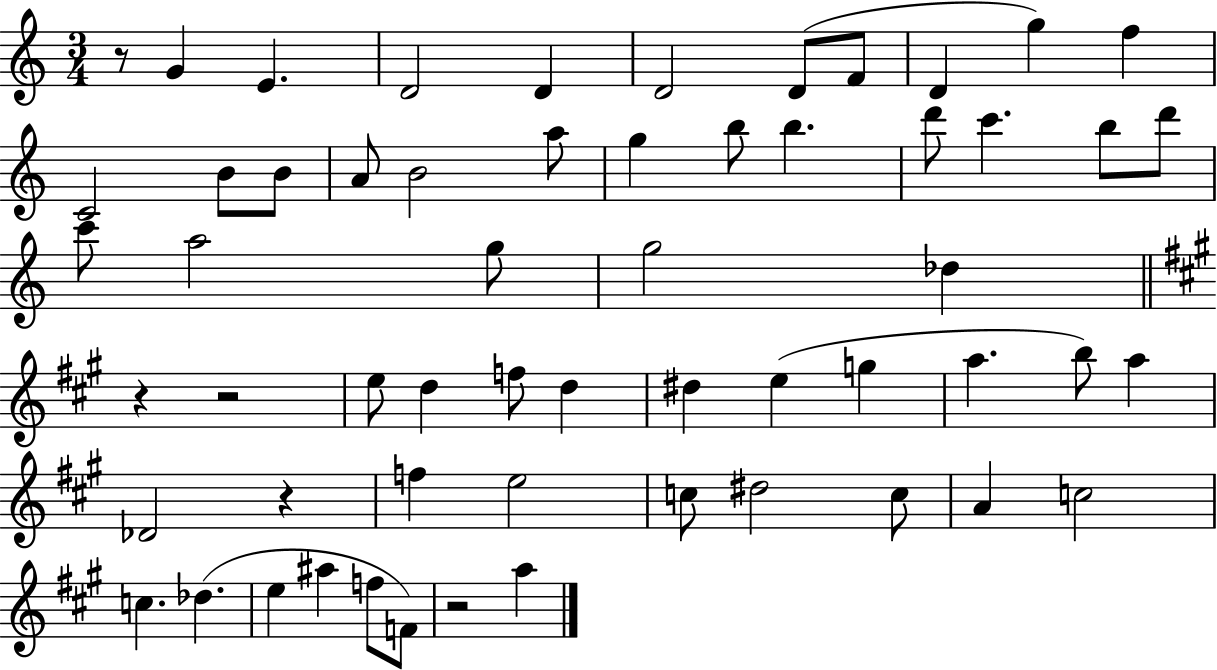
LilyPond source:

{
  \clef treble
  \numericTimeSignature
  \time 3/4
  \key c \major
  r8 g'4 e'4. | d'2 d'4 | d'2 d'8( f'8 | d'4 g''4) f''4 | \break c'2 b'8 b'8 | a'8 b'2 a''8 | g''4 b''8 b''4. | d'''8 c'''4. b''8 d'''8 | \break c'''8 a''2 g''8 | g''2 des''4 | \bar "||" \break \key a \major r4 r2 | e''8 d''4 f''8 d''4 | dis''4 e''4( g''4 | a''4. b''8) a''4 | \break des'2 r4 | f''4 e''2 | c''8 dis''2 c''8 | a'4 c''2 | \break c''4. des''4.( | e''4 ais''4 f''8 f'8) | r2 a''4 | \bar "|."
}